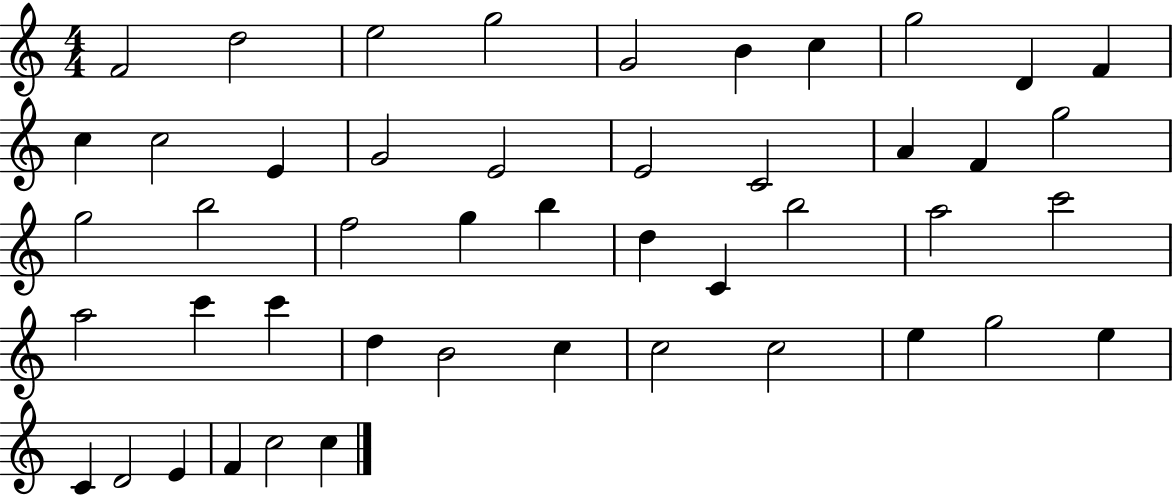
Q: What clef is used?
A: treble